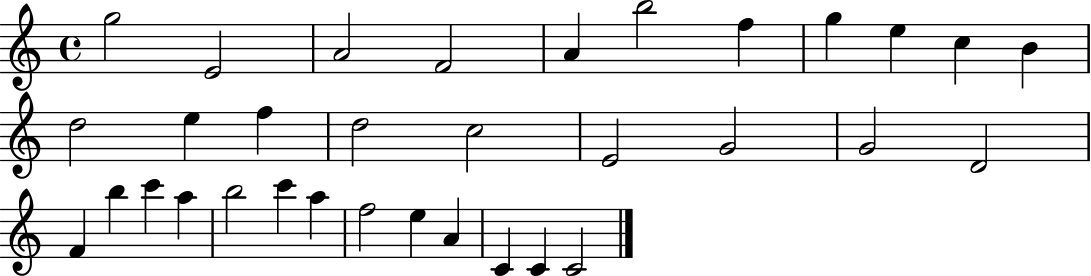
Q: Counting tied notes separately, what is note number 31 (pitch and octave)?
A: C4